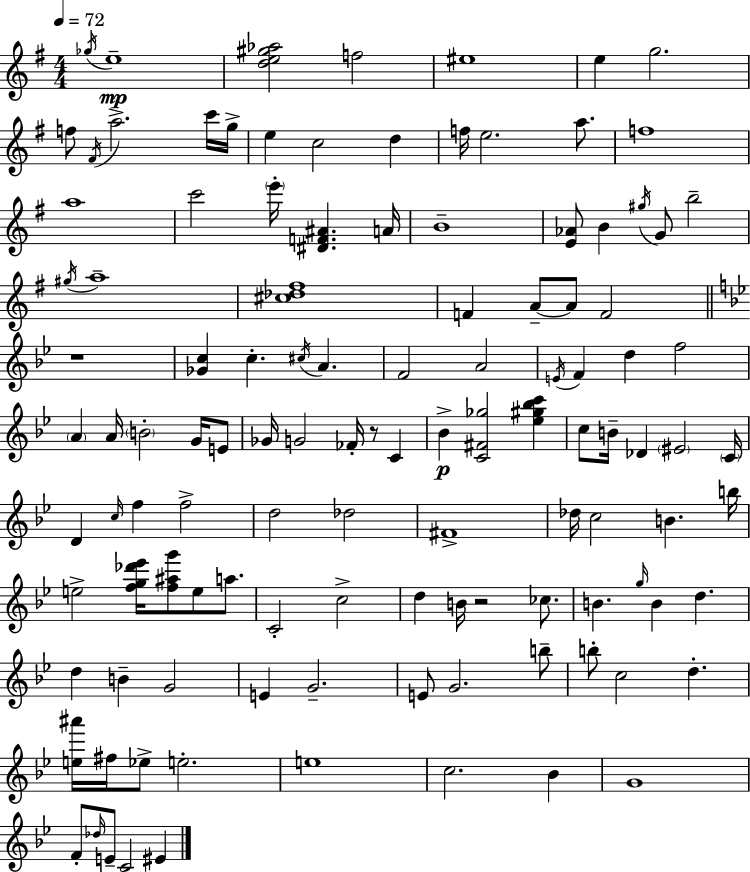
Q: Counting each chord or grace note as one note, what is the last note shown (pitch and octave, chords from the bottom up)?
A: E#4